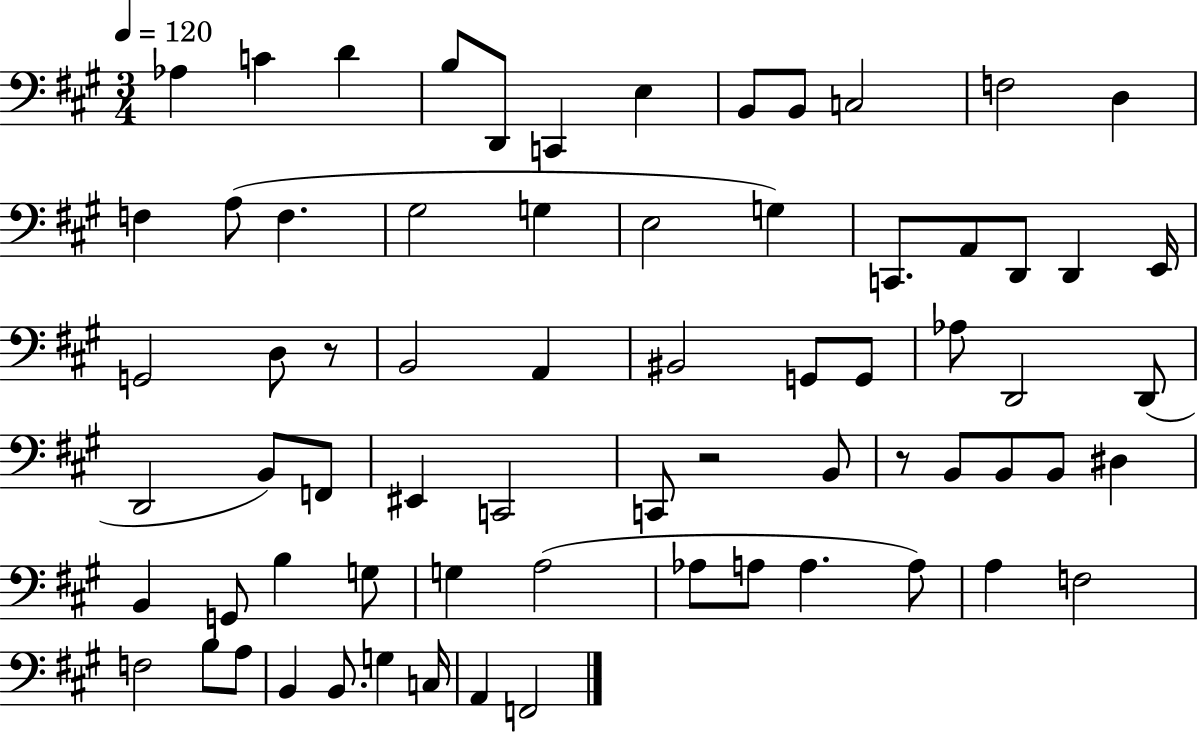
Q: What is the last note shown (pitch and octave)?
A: F2